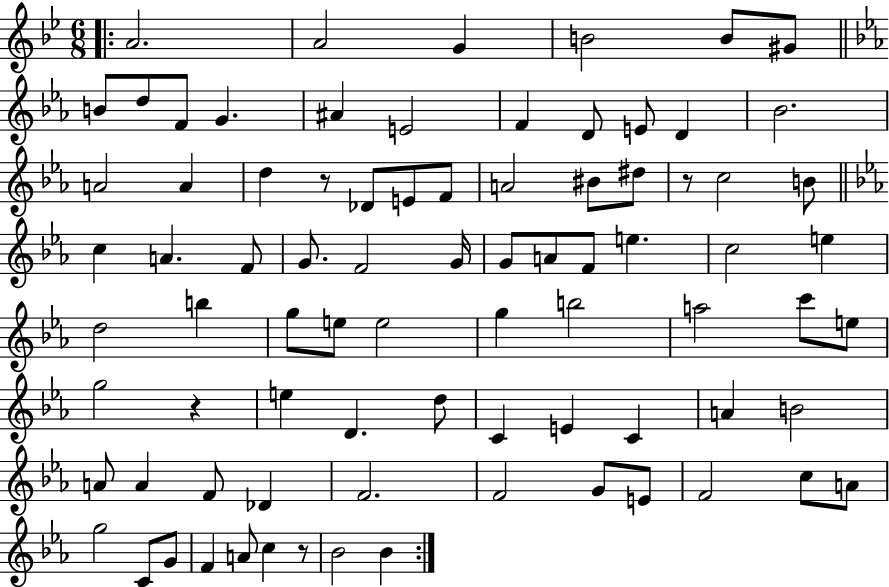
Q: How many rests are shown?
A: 4